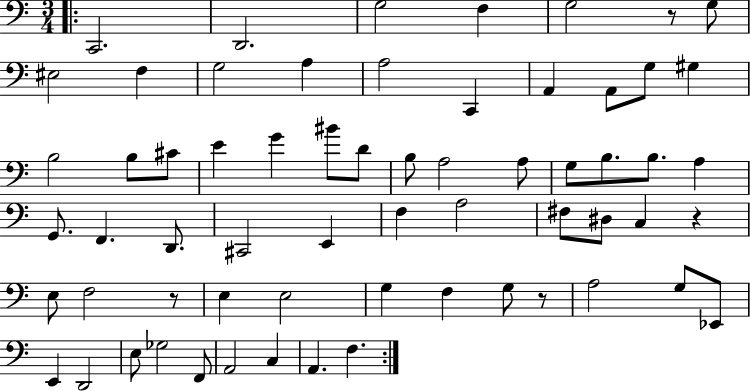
{
  \clef bass
  \numericTimeSignature
  \time 3/4
  \key c \major
  \repeat volta 2 { \bar ".|:" c,2. | d,2. | g2 f4 | g2 r8 g8 | \break eis2 f4 | g2 a4 | a2 c,4 | a,4 a,8 g8 gis4 | \break b2 b8 cis'8 | e'4 g'4 bis'8 d'8 | b8 a2 a8 | g8 b8. b8. a4 | \break g,8. f,4. d,8. | cis,2 e,4 | f4 a2 | fis8 dis8 c4 r4 | \break e8 f2 r8 | e4 e2 | g4 f4 g8 r8 | a2 g8 ees,8 | \break e,4 d,2 | e8 ges2 f,8 | a,2 c4 | a,4. f4. | \break }
}